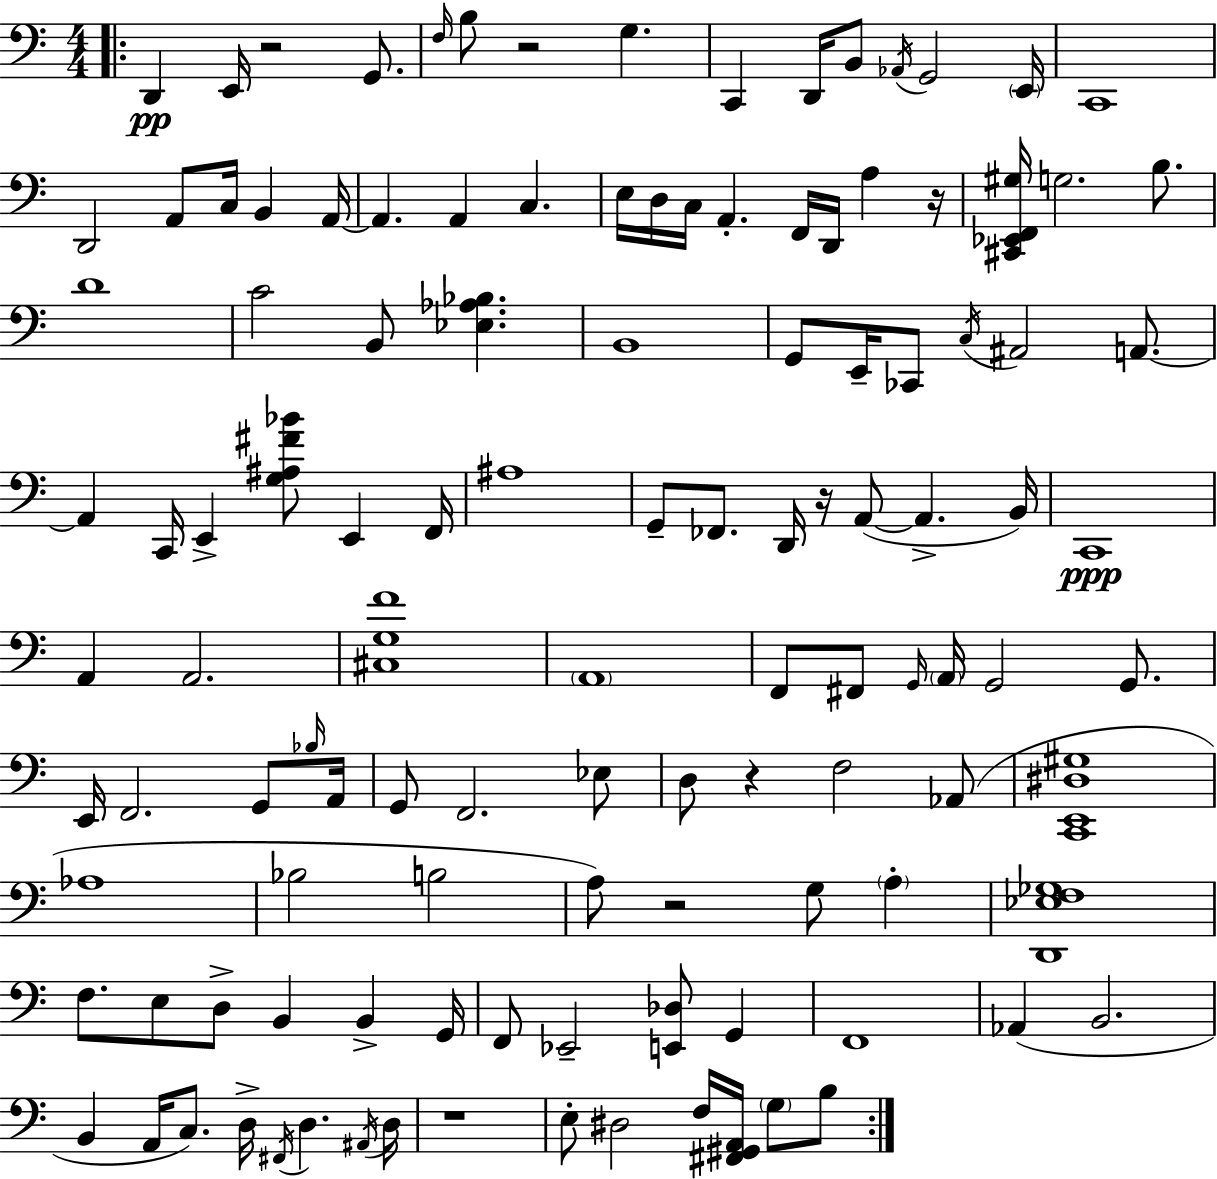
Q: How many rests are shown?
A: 7